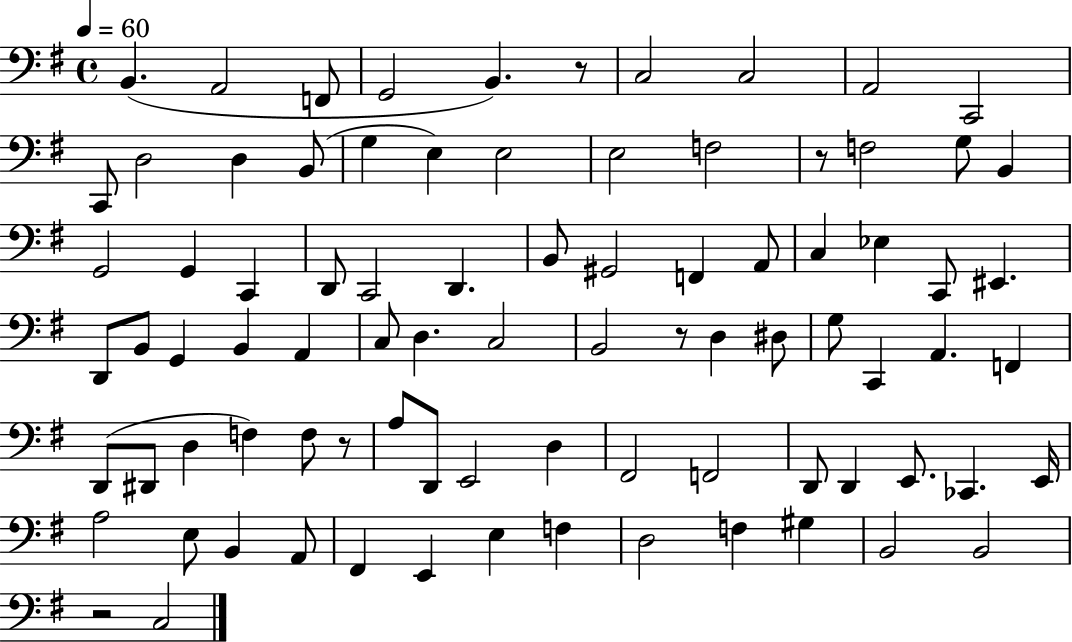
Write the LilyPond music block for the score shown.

{
  \clef bass
  \time 4/4
  \defaultTimeSignature
  \key g \major
  \tempo 4 = 60
  b,4.( a,2 f,8 | g,2 b,4.) r8 | c2 c2 | a,2 c,2 | \break c,8 d2 d4 b,8( | g4 e4) e2 | e2 f2 | r8 f2 g8 b,4 | \break g,2 g,4 c,4 | d,8 c,2 d,4. | b,8 gis,2 f,4 a,8 | c4 ees4 c,8 eis,4. | \break d,8 b,8 g,4 b,4 a,4 | c8 d4. c2 | b,2 r8 d4 dis8 | g8 c,4 a,4. f,4 | \break d,8( dis,8 d4 f4) f8 r8 | a8 d,8 e,2 d4 | fis,2 f,2 | d,8 d,4 e,8. ces,4. e,16 | \break a2 e8 b,4 a,8 | fis,4 e,4 e4 f4 | d2 f4 gis4 | b,2 b,2 | \break r2 c2 | \bar "|."
}